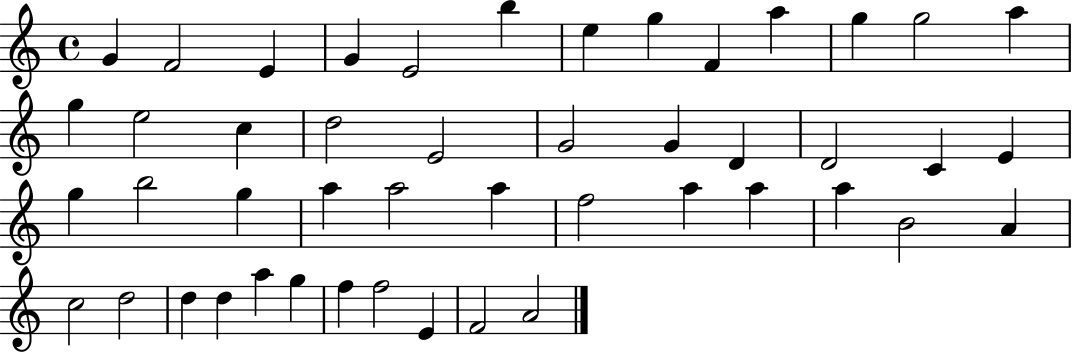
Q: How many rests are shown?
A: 0